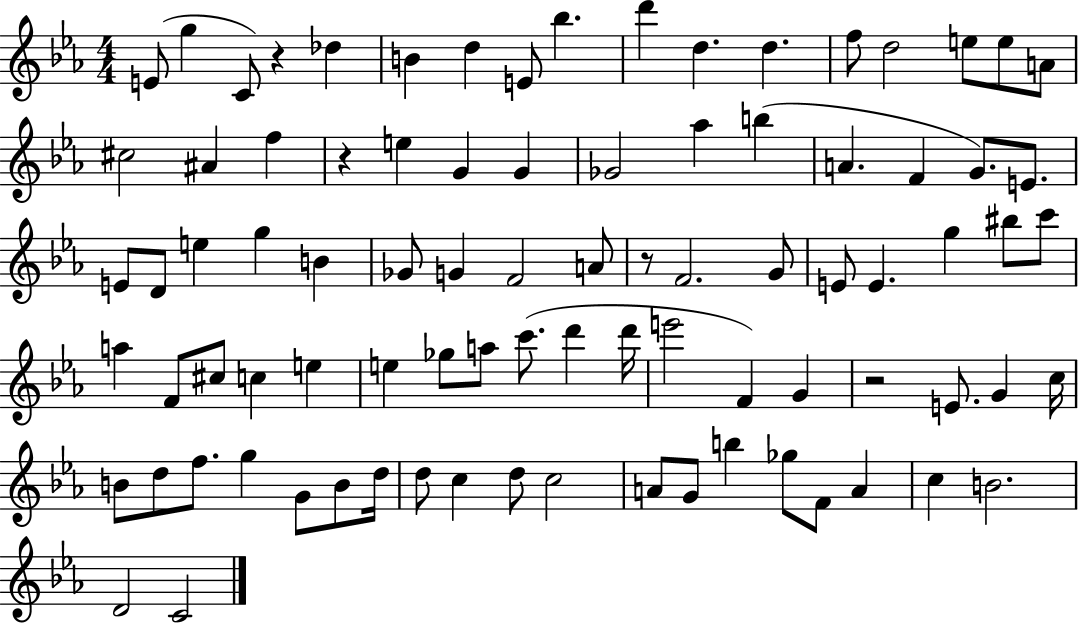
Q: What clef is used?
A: treble